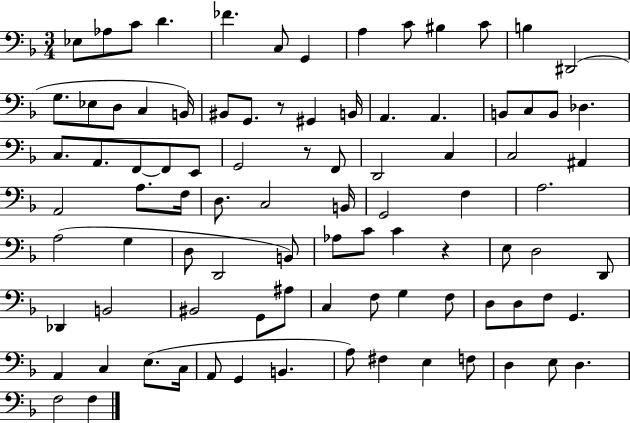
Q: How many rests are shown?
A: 3